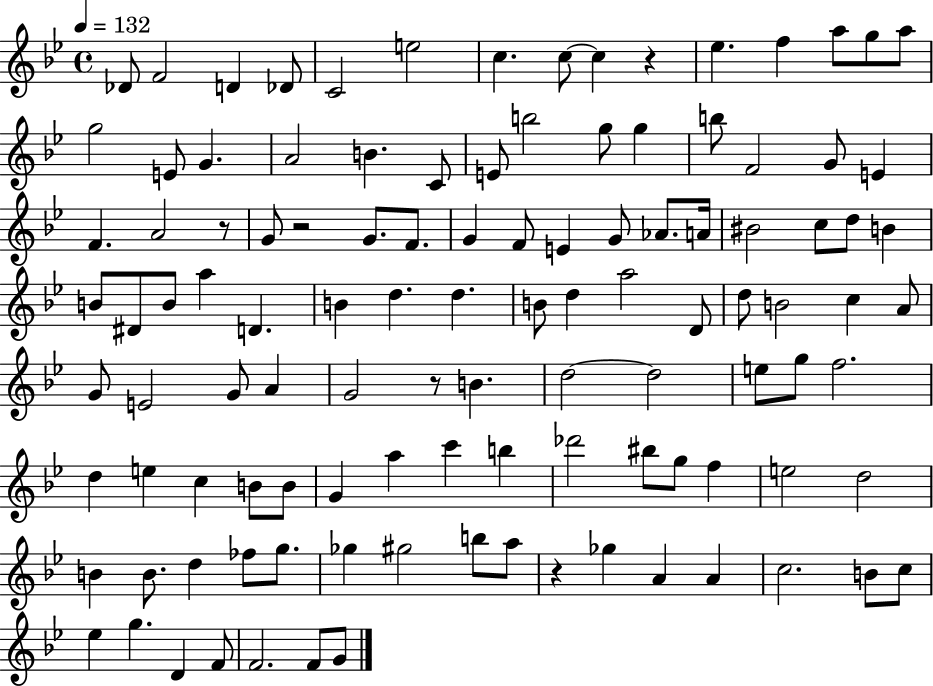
Db4/e F4/h D4/q Db4/e C4/h E5/h C5/q. C5/e C5/q R/q Eb5/q. F5/q A5/e G5/e A5/e G5/h E4/e G4/q. A4/h B4/q. C4/e E4/e B5/h G5/e G5/q B5/e F4/h G4/e E4/q F4/q. A4/h R/e G4/e R/h G4/e. F4/e. G4/q F4/e E4/q G4/e Ab4/e. A4/s B#4/h C5/e D5/e B4/q B4/e D#4/e B4/e A5/q D4/q. B4/q D5/q. D5/q. B4/e D5/q A5/h D4/e D5/e B4/h C5/q A4/e G4/e E4/h G4/e A4/q G4/h R/e B4/q. D5/h D5/h E5/e G5/e F5/h. D5/q E5/q C5/q B4/e B4/e G4/q A5/q C6/q B5/q Db6/h B#5/e G5/e F5/q E5/h D5/h B4/q B4/e. D5/q Fb5/e G5/e. Gb5/q G#5/h B5/e A5/e R/q Gb5/q A4/q A4/q C5/h. B4/e C5/e Eb5/q G5/q. D4/q F4/e F4/h. F4/e G4/e